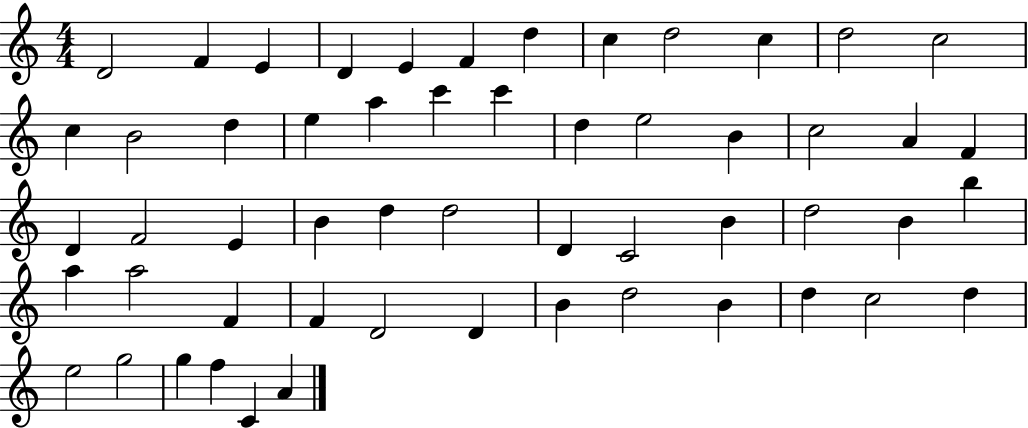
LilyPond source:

{
  \clef treble
  \numericTimeSignature
  \time 4/4
  \key c \major
  d'2 f'4 e'4 | d'4 e'4 f'4 d''4 | c''4 d''2 c''4 | d''2 c''2 | \break c''4 b'2 d''4 | e''4 a''4 c'''4 c'''4 | d''4 e''2 b'4 | c''2 a'4 f'4 | \break d'4 f'2 e'4 | b'4 d''4 d''2 | d'4 c'2 b'4 | d''2 b'4 b''4 | \break a''4 a''2 f'4 | f'4 d'2 d'4 | b'4 d''2 b'4 | d''4 c''2 d''4 | \break e''2 g''2 | g''4 f''4 c'4 a'4 | \bar "|."
}